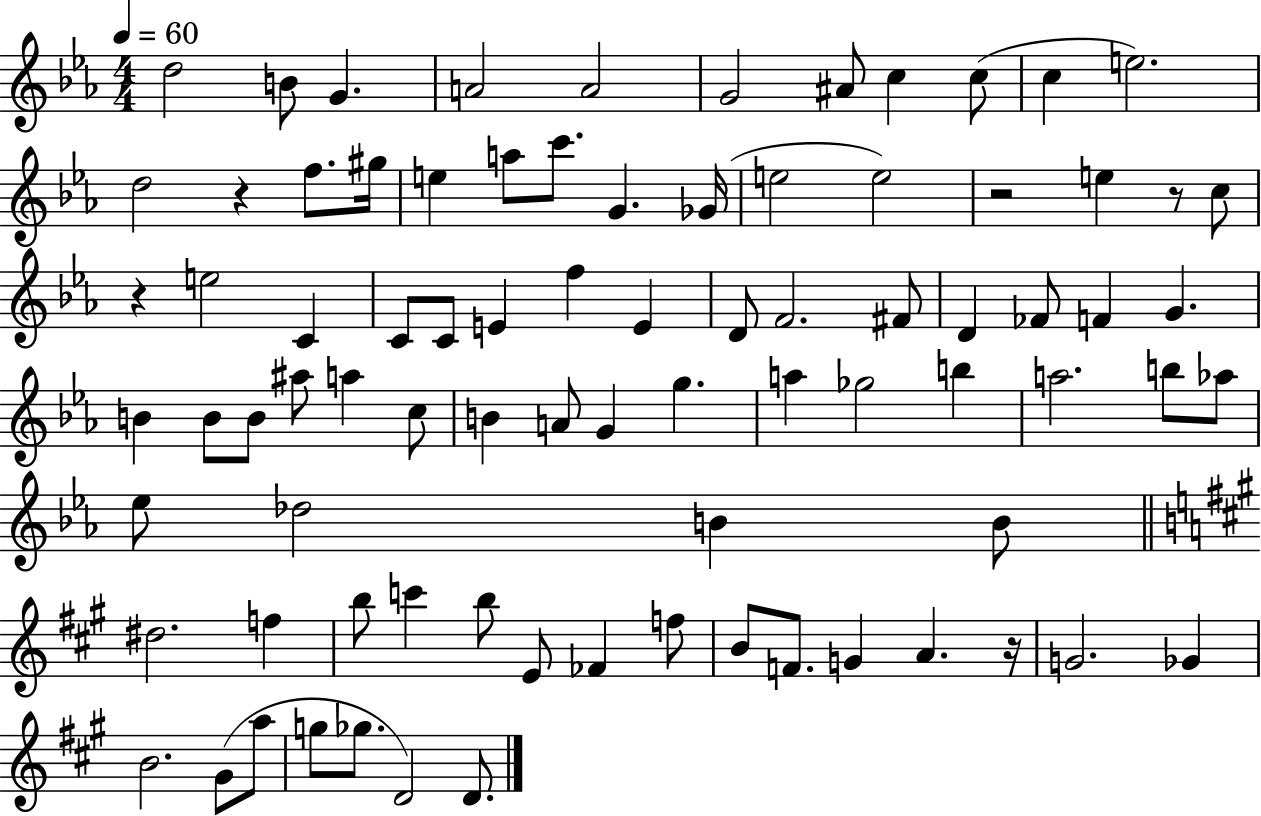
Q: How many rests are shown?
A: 5